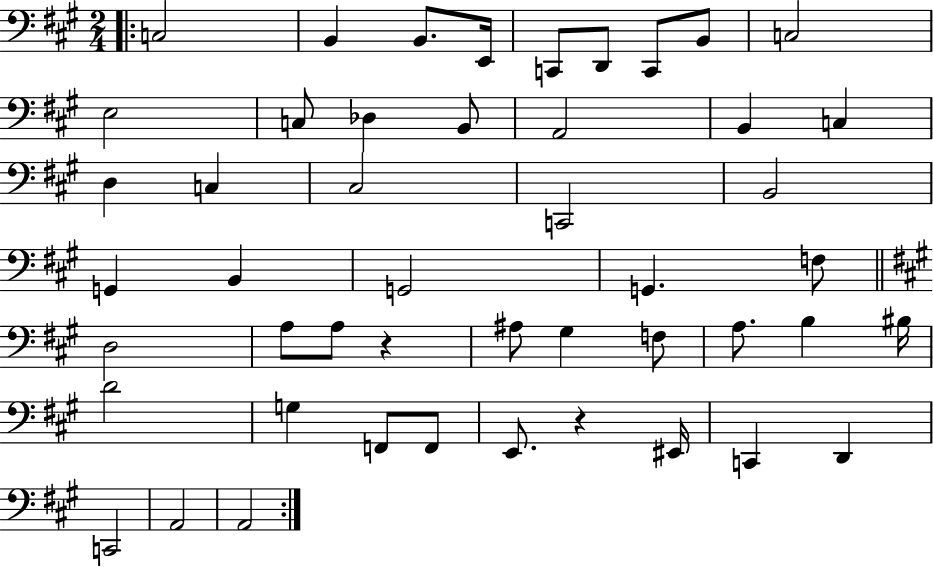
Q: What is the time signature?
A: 2/4